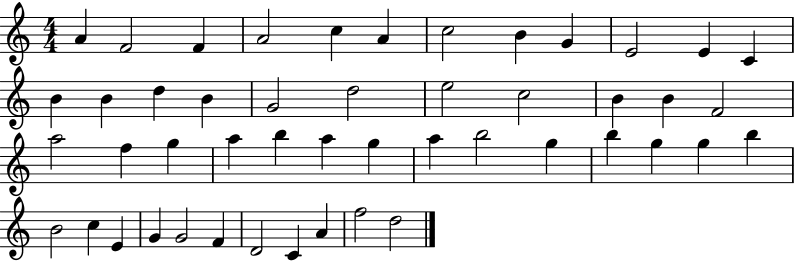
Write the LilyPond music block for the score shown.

{
  \clef treble
  \numericTimeSignature
  \time 4/4
  \key c \major
  a'4 f'2 f'4 | a'2 c''4 a'4 | c''2 b'4 g'4 | e'2 e'4 c'4 | \break b'4 b'4 d''4 b'4 | g'2 d''2 | e''2 c''2 | b'4 b'4 f'2 | \break a''2 f''4 g''4 | a''4 b''4 a''4 g''4 | a''4 b''2 g''4 | b''4 g''4 g''4 b''4 | \break b'2 c''4 e'4 | g'4 g'2 f'4 | d'2 c'4 a'4 | f''2 d''2 | \break \bar "|."
}